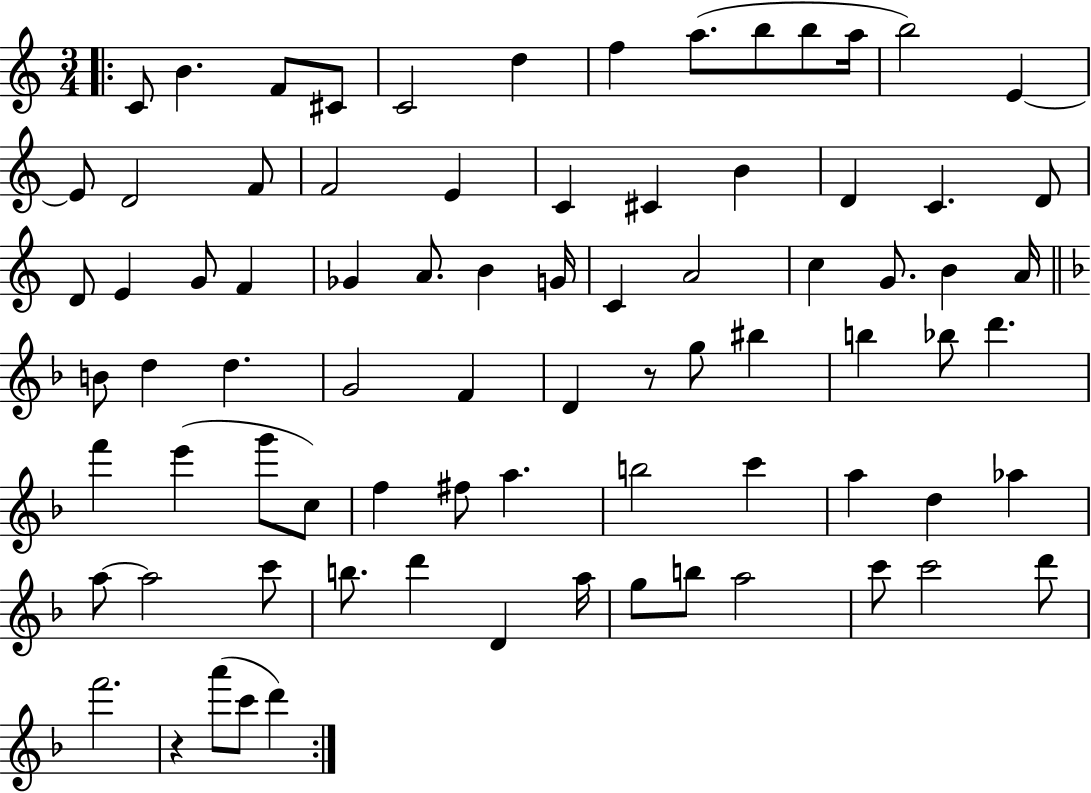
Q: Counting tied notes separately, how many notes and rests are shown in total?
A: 80